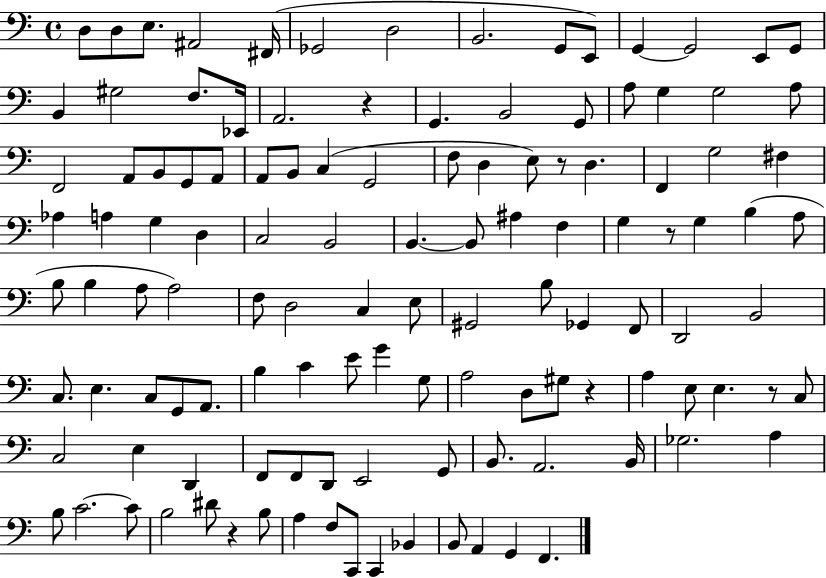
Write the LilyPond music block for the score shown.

{
  \clef bass
  \time 4/4
  \defaultTimeSignature
  \key c \major
  d8 d8 e8. ais,2 fis,16( | ges,2 d2 | b,2. g,8 e,8) | g,4~ g,2 e,8 g,8 | \break b,4 gis2 f8. ees,16 | a,2. r4 | g,4. b,2 g,8 | a8 g4 g2 a8 | \break f,2 a,8 b,8 g,8 a,8 | a,8 b,8 c4( g,2 | f8 d4 e8) r8 d4. | f,4 g2 fis4 | \break aes4 a4 g4 d4 | c2 b,2 | b,4.~ b,8 ais4 f4 | g4 r8 g4 b4( a8 | \break b8 b4 a8 a2) | f8 d2 c4 e8 | gis,2 b8 ges,4 f,8 | d,2 b,2 | \break c8. e4. c8 g,8 a,8. | b4 c'4 e'8 g'4 g8 | a2 d8 gis8 r4 | a4 e8 e4. r8 c8 | \break c2 e4 d,4 | f,8 f,8 d,8 e,2 g,8 | b,8. a,2. b,16 | ges2. a4 | \break b8 c'2.~ c'8 | b2 dis'8 r4 b8 | a4 f8 c,8 c,4 bes,4 | b,8 a,4 g,4 f,4. | \break \bar "|."
}